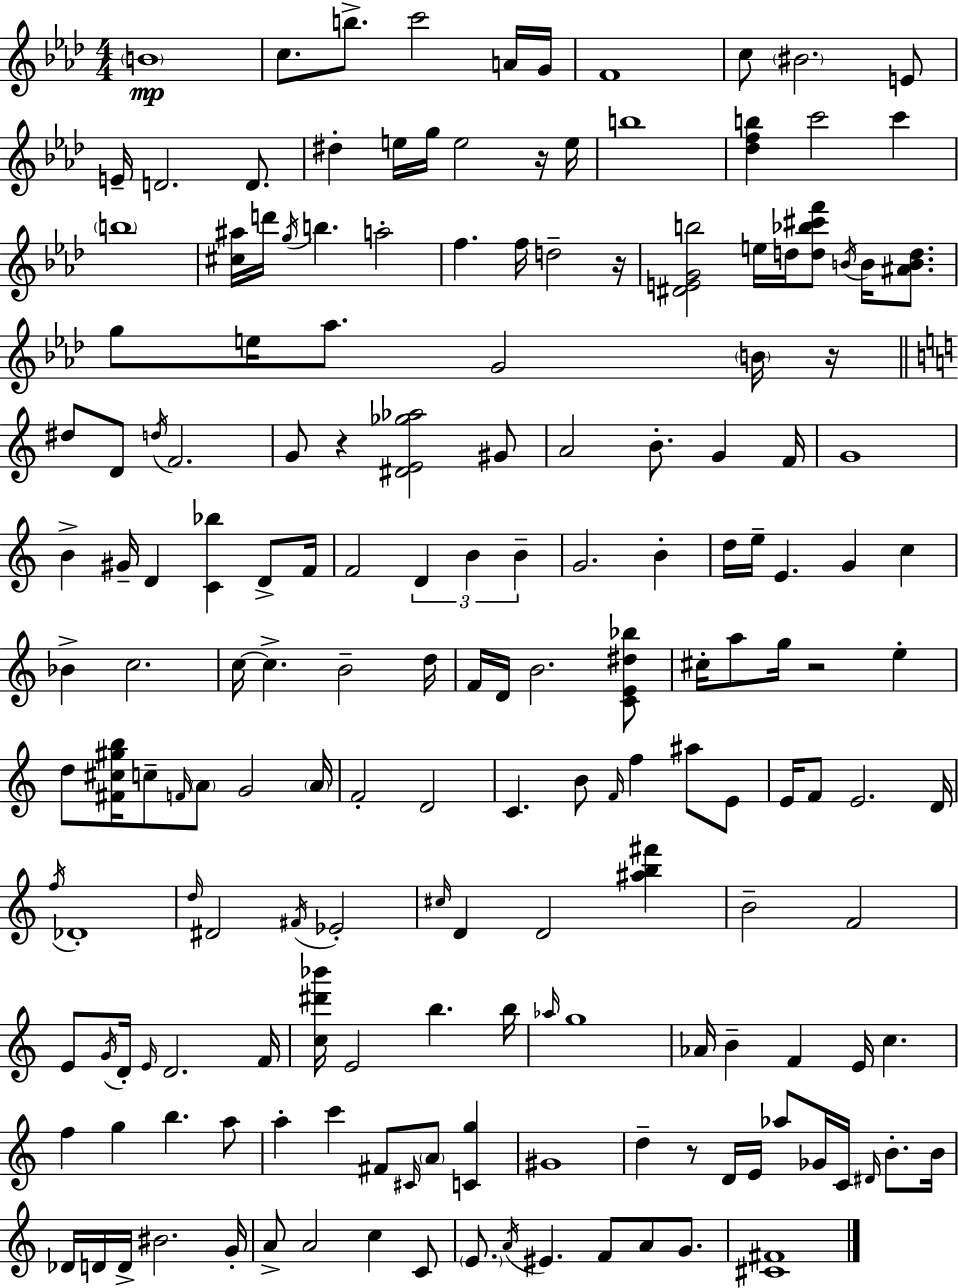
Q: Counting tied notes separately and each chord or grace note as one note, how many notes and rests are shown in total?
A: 176